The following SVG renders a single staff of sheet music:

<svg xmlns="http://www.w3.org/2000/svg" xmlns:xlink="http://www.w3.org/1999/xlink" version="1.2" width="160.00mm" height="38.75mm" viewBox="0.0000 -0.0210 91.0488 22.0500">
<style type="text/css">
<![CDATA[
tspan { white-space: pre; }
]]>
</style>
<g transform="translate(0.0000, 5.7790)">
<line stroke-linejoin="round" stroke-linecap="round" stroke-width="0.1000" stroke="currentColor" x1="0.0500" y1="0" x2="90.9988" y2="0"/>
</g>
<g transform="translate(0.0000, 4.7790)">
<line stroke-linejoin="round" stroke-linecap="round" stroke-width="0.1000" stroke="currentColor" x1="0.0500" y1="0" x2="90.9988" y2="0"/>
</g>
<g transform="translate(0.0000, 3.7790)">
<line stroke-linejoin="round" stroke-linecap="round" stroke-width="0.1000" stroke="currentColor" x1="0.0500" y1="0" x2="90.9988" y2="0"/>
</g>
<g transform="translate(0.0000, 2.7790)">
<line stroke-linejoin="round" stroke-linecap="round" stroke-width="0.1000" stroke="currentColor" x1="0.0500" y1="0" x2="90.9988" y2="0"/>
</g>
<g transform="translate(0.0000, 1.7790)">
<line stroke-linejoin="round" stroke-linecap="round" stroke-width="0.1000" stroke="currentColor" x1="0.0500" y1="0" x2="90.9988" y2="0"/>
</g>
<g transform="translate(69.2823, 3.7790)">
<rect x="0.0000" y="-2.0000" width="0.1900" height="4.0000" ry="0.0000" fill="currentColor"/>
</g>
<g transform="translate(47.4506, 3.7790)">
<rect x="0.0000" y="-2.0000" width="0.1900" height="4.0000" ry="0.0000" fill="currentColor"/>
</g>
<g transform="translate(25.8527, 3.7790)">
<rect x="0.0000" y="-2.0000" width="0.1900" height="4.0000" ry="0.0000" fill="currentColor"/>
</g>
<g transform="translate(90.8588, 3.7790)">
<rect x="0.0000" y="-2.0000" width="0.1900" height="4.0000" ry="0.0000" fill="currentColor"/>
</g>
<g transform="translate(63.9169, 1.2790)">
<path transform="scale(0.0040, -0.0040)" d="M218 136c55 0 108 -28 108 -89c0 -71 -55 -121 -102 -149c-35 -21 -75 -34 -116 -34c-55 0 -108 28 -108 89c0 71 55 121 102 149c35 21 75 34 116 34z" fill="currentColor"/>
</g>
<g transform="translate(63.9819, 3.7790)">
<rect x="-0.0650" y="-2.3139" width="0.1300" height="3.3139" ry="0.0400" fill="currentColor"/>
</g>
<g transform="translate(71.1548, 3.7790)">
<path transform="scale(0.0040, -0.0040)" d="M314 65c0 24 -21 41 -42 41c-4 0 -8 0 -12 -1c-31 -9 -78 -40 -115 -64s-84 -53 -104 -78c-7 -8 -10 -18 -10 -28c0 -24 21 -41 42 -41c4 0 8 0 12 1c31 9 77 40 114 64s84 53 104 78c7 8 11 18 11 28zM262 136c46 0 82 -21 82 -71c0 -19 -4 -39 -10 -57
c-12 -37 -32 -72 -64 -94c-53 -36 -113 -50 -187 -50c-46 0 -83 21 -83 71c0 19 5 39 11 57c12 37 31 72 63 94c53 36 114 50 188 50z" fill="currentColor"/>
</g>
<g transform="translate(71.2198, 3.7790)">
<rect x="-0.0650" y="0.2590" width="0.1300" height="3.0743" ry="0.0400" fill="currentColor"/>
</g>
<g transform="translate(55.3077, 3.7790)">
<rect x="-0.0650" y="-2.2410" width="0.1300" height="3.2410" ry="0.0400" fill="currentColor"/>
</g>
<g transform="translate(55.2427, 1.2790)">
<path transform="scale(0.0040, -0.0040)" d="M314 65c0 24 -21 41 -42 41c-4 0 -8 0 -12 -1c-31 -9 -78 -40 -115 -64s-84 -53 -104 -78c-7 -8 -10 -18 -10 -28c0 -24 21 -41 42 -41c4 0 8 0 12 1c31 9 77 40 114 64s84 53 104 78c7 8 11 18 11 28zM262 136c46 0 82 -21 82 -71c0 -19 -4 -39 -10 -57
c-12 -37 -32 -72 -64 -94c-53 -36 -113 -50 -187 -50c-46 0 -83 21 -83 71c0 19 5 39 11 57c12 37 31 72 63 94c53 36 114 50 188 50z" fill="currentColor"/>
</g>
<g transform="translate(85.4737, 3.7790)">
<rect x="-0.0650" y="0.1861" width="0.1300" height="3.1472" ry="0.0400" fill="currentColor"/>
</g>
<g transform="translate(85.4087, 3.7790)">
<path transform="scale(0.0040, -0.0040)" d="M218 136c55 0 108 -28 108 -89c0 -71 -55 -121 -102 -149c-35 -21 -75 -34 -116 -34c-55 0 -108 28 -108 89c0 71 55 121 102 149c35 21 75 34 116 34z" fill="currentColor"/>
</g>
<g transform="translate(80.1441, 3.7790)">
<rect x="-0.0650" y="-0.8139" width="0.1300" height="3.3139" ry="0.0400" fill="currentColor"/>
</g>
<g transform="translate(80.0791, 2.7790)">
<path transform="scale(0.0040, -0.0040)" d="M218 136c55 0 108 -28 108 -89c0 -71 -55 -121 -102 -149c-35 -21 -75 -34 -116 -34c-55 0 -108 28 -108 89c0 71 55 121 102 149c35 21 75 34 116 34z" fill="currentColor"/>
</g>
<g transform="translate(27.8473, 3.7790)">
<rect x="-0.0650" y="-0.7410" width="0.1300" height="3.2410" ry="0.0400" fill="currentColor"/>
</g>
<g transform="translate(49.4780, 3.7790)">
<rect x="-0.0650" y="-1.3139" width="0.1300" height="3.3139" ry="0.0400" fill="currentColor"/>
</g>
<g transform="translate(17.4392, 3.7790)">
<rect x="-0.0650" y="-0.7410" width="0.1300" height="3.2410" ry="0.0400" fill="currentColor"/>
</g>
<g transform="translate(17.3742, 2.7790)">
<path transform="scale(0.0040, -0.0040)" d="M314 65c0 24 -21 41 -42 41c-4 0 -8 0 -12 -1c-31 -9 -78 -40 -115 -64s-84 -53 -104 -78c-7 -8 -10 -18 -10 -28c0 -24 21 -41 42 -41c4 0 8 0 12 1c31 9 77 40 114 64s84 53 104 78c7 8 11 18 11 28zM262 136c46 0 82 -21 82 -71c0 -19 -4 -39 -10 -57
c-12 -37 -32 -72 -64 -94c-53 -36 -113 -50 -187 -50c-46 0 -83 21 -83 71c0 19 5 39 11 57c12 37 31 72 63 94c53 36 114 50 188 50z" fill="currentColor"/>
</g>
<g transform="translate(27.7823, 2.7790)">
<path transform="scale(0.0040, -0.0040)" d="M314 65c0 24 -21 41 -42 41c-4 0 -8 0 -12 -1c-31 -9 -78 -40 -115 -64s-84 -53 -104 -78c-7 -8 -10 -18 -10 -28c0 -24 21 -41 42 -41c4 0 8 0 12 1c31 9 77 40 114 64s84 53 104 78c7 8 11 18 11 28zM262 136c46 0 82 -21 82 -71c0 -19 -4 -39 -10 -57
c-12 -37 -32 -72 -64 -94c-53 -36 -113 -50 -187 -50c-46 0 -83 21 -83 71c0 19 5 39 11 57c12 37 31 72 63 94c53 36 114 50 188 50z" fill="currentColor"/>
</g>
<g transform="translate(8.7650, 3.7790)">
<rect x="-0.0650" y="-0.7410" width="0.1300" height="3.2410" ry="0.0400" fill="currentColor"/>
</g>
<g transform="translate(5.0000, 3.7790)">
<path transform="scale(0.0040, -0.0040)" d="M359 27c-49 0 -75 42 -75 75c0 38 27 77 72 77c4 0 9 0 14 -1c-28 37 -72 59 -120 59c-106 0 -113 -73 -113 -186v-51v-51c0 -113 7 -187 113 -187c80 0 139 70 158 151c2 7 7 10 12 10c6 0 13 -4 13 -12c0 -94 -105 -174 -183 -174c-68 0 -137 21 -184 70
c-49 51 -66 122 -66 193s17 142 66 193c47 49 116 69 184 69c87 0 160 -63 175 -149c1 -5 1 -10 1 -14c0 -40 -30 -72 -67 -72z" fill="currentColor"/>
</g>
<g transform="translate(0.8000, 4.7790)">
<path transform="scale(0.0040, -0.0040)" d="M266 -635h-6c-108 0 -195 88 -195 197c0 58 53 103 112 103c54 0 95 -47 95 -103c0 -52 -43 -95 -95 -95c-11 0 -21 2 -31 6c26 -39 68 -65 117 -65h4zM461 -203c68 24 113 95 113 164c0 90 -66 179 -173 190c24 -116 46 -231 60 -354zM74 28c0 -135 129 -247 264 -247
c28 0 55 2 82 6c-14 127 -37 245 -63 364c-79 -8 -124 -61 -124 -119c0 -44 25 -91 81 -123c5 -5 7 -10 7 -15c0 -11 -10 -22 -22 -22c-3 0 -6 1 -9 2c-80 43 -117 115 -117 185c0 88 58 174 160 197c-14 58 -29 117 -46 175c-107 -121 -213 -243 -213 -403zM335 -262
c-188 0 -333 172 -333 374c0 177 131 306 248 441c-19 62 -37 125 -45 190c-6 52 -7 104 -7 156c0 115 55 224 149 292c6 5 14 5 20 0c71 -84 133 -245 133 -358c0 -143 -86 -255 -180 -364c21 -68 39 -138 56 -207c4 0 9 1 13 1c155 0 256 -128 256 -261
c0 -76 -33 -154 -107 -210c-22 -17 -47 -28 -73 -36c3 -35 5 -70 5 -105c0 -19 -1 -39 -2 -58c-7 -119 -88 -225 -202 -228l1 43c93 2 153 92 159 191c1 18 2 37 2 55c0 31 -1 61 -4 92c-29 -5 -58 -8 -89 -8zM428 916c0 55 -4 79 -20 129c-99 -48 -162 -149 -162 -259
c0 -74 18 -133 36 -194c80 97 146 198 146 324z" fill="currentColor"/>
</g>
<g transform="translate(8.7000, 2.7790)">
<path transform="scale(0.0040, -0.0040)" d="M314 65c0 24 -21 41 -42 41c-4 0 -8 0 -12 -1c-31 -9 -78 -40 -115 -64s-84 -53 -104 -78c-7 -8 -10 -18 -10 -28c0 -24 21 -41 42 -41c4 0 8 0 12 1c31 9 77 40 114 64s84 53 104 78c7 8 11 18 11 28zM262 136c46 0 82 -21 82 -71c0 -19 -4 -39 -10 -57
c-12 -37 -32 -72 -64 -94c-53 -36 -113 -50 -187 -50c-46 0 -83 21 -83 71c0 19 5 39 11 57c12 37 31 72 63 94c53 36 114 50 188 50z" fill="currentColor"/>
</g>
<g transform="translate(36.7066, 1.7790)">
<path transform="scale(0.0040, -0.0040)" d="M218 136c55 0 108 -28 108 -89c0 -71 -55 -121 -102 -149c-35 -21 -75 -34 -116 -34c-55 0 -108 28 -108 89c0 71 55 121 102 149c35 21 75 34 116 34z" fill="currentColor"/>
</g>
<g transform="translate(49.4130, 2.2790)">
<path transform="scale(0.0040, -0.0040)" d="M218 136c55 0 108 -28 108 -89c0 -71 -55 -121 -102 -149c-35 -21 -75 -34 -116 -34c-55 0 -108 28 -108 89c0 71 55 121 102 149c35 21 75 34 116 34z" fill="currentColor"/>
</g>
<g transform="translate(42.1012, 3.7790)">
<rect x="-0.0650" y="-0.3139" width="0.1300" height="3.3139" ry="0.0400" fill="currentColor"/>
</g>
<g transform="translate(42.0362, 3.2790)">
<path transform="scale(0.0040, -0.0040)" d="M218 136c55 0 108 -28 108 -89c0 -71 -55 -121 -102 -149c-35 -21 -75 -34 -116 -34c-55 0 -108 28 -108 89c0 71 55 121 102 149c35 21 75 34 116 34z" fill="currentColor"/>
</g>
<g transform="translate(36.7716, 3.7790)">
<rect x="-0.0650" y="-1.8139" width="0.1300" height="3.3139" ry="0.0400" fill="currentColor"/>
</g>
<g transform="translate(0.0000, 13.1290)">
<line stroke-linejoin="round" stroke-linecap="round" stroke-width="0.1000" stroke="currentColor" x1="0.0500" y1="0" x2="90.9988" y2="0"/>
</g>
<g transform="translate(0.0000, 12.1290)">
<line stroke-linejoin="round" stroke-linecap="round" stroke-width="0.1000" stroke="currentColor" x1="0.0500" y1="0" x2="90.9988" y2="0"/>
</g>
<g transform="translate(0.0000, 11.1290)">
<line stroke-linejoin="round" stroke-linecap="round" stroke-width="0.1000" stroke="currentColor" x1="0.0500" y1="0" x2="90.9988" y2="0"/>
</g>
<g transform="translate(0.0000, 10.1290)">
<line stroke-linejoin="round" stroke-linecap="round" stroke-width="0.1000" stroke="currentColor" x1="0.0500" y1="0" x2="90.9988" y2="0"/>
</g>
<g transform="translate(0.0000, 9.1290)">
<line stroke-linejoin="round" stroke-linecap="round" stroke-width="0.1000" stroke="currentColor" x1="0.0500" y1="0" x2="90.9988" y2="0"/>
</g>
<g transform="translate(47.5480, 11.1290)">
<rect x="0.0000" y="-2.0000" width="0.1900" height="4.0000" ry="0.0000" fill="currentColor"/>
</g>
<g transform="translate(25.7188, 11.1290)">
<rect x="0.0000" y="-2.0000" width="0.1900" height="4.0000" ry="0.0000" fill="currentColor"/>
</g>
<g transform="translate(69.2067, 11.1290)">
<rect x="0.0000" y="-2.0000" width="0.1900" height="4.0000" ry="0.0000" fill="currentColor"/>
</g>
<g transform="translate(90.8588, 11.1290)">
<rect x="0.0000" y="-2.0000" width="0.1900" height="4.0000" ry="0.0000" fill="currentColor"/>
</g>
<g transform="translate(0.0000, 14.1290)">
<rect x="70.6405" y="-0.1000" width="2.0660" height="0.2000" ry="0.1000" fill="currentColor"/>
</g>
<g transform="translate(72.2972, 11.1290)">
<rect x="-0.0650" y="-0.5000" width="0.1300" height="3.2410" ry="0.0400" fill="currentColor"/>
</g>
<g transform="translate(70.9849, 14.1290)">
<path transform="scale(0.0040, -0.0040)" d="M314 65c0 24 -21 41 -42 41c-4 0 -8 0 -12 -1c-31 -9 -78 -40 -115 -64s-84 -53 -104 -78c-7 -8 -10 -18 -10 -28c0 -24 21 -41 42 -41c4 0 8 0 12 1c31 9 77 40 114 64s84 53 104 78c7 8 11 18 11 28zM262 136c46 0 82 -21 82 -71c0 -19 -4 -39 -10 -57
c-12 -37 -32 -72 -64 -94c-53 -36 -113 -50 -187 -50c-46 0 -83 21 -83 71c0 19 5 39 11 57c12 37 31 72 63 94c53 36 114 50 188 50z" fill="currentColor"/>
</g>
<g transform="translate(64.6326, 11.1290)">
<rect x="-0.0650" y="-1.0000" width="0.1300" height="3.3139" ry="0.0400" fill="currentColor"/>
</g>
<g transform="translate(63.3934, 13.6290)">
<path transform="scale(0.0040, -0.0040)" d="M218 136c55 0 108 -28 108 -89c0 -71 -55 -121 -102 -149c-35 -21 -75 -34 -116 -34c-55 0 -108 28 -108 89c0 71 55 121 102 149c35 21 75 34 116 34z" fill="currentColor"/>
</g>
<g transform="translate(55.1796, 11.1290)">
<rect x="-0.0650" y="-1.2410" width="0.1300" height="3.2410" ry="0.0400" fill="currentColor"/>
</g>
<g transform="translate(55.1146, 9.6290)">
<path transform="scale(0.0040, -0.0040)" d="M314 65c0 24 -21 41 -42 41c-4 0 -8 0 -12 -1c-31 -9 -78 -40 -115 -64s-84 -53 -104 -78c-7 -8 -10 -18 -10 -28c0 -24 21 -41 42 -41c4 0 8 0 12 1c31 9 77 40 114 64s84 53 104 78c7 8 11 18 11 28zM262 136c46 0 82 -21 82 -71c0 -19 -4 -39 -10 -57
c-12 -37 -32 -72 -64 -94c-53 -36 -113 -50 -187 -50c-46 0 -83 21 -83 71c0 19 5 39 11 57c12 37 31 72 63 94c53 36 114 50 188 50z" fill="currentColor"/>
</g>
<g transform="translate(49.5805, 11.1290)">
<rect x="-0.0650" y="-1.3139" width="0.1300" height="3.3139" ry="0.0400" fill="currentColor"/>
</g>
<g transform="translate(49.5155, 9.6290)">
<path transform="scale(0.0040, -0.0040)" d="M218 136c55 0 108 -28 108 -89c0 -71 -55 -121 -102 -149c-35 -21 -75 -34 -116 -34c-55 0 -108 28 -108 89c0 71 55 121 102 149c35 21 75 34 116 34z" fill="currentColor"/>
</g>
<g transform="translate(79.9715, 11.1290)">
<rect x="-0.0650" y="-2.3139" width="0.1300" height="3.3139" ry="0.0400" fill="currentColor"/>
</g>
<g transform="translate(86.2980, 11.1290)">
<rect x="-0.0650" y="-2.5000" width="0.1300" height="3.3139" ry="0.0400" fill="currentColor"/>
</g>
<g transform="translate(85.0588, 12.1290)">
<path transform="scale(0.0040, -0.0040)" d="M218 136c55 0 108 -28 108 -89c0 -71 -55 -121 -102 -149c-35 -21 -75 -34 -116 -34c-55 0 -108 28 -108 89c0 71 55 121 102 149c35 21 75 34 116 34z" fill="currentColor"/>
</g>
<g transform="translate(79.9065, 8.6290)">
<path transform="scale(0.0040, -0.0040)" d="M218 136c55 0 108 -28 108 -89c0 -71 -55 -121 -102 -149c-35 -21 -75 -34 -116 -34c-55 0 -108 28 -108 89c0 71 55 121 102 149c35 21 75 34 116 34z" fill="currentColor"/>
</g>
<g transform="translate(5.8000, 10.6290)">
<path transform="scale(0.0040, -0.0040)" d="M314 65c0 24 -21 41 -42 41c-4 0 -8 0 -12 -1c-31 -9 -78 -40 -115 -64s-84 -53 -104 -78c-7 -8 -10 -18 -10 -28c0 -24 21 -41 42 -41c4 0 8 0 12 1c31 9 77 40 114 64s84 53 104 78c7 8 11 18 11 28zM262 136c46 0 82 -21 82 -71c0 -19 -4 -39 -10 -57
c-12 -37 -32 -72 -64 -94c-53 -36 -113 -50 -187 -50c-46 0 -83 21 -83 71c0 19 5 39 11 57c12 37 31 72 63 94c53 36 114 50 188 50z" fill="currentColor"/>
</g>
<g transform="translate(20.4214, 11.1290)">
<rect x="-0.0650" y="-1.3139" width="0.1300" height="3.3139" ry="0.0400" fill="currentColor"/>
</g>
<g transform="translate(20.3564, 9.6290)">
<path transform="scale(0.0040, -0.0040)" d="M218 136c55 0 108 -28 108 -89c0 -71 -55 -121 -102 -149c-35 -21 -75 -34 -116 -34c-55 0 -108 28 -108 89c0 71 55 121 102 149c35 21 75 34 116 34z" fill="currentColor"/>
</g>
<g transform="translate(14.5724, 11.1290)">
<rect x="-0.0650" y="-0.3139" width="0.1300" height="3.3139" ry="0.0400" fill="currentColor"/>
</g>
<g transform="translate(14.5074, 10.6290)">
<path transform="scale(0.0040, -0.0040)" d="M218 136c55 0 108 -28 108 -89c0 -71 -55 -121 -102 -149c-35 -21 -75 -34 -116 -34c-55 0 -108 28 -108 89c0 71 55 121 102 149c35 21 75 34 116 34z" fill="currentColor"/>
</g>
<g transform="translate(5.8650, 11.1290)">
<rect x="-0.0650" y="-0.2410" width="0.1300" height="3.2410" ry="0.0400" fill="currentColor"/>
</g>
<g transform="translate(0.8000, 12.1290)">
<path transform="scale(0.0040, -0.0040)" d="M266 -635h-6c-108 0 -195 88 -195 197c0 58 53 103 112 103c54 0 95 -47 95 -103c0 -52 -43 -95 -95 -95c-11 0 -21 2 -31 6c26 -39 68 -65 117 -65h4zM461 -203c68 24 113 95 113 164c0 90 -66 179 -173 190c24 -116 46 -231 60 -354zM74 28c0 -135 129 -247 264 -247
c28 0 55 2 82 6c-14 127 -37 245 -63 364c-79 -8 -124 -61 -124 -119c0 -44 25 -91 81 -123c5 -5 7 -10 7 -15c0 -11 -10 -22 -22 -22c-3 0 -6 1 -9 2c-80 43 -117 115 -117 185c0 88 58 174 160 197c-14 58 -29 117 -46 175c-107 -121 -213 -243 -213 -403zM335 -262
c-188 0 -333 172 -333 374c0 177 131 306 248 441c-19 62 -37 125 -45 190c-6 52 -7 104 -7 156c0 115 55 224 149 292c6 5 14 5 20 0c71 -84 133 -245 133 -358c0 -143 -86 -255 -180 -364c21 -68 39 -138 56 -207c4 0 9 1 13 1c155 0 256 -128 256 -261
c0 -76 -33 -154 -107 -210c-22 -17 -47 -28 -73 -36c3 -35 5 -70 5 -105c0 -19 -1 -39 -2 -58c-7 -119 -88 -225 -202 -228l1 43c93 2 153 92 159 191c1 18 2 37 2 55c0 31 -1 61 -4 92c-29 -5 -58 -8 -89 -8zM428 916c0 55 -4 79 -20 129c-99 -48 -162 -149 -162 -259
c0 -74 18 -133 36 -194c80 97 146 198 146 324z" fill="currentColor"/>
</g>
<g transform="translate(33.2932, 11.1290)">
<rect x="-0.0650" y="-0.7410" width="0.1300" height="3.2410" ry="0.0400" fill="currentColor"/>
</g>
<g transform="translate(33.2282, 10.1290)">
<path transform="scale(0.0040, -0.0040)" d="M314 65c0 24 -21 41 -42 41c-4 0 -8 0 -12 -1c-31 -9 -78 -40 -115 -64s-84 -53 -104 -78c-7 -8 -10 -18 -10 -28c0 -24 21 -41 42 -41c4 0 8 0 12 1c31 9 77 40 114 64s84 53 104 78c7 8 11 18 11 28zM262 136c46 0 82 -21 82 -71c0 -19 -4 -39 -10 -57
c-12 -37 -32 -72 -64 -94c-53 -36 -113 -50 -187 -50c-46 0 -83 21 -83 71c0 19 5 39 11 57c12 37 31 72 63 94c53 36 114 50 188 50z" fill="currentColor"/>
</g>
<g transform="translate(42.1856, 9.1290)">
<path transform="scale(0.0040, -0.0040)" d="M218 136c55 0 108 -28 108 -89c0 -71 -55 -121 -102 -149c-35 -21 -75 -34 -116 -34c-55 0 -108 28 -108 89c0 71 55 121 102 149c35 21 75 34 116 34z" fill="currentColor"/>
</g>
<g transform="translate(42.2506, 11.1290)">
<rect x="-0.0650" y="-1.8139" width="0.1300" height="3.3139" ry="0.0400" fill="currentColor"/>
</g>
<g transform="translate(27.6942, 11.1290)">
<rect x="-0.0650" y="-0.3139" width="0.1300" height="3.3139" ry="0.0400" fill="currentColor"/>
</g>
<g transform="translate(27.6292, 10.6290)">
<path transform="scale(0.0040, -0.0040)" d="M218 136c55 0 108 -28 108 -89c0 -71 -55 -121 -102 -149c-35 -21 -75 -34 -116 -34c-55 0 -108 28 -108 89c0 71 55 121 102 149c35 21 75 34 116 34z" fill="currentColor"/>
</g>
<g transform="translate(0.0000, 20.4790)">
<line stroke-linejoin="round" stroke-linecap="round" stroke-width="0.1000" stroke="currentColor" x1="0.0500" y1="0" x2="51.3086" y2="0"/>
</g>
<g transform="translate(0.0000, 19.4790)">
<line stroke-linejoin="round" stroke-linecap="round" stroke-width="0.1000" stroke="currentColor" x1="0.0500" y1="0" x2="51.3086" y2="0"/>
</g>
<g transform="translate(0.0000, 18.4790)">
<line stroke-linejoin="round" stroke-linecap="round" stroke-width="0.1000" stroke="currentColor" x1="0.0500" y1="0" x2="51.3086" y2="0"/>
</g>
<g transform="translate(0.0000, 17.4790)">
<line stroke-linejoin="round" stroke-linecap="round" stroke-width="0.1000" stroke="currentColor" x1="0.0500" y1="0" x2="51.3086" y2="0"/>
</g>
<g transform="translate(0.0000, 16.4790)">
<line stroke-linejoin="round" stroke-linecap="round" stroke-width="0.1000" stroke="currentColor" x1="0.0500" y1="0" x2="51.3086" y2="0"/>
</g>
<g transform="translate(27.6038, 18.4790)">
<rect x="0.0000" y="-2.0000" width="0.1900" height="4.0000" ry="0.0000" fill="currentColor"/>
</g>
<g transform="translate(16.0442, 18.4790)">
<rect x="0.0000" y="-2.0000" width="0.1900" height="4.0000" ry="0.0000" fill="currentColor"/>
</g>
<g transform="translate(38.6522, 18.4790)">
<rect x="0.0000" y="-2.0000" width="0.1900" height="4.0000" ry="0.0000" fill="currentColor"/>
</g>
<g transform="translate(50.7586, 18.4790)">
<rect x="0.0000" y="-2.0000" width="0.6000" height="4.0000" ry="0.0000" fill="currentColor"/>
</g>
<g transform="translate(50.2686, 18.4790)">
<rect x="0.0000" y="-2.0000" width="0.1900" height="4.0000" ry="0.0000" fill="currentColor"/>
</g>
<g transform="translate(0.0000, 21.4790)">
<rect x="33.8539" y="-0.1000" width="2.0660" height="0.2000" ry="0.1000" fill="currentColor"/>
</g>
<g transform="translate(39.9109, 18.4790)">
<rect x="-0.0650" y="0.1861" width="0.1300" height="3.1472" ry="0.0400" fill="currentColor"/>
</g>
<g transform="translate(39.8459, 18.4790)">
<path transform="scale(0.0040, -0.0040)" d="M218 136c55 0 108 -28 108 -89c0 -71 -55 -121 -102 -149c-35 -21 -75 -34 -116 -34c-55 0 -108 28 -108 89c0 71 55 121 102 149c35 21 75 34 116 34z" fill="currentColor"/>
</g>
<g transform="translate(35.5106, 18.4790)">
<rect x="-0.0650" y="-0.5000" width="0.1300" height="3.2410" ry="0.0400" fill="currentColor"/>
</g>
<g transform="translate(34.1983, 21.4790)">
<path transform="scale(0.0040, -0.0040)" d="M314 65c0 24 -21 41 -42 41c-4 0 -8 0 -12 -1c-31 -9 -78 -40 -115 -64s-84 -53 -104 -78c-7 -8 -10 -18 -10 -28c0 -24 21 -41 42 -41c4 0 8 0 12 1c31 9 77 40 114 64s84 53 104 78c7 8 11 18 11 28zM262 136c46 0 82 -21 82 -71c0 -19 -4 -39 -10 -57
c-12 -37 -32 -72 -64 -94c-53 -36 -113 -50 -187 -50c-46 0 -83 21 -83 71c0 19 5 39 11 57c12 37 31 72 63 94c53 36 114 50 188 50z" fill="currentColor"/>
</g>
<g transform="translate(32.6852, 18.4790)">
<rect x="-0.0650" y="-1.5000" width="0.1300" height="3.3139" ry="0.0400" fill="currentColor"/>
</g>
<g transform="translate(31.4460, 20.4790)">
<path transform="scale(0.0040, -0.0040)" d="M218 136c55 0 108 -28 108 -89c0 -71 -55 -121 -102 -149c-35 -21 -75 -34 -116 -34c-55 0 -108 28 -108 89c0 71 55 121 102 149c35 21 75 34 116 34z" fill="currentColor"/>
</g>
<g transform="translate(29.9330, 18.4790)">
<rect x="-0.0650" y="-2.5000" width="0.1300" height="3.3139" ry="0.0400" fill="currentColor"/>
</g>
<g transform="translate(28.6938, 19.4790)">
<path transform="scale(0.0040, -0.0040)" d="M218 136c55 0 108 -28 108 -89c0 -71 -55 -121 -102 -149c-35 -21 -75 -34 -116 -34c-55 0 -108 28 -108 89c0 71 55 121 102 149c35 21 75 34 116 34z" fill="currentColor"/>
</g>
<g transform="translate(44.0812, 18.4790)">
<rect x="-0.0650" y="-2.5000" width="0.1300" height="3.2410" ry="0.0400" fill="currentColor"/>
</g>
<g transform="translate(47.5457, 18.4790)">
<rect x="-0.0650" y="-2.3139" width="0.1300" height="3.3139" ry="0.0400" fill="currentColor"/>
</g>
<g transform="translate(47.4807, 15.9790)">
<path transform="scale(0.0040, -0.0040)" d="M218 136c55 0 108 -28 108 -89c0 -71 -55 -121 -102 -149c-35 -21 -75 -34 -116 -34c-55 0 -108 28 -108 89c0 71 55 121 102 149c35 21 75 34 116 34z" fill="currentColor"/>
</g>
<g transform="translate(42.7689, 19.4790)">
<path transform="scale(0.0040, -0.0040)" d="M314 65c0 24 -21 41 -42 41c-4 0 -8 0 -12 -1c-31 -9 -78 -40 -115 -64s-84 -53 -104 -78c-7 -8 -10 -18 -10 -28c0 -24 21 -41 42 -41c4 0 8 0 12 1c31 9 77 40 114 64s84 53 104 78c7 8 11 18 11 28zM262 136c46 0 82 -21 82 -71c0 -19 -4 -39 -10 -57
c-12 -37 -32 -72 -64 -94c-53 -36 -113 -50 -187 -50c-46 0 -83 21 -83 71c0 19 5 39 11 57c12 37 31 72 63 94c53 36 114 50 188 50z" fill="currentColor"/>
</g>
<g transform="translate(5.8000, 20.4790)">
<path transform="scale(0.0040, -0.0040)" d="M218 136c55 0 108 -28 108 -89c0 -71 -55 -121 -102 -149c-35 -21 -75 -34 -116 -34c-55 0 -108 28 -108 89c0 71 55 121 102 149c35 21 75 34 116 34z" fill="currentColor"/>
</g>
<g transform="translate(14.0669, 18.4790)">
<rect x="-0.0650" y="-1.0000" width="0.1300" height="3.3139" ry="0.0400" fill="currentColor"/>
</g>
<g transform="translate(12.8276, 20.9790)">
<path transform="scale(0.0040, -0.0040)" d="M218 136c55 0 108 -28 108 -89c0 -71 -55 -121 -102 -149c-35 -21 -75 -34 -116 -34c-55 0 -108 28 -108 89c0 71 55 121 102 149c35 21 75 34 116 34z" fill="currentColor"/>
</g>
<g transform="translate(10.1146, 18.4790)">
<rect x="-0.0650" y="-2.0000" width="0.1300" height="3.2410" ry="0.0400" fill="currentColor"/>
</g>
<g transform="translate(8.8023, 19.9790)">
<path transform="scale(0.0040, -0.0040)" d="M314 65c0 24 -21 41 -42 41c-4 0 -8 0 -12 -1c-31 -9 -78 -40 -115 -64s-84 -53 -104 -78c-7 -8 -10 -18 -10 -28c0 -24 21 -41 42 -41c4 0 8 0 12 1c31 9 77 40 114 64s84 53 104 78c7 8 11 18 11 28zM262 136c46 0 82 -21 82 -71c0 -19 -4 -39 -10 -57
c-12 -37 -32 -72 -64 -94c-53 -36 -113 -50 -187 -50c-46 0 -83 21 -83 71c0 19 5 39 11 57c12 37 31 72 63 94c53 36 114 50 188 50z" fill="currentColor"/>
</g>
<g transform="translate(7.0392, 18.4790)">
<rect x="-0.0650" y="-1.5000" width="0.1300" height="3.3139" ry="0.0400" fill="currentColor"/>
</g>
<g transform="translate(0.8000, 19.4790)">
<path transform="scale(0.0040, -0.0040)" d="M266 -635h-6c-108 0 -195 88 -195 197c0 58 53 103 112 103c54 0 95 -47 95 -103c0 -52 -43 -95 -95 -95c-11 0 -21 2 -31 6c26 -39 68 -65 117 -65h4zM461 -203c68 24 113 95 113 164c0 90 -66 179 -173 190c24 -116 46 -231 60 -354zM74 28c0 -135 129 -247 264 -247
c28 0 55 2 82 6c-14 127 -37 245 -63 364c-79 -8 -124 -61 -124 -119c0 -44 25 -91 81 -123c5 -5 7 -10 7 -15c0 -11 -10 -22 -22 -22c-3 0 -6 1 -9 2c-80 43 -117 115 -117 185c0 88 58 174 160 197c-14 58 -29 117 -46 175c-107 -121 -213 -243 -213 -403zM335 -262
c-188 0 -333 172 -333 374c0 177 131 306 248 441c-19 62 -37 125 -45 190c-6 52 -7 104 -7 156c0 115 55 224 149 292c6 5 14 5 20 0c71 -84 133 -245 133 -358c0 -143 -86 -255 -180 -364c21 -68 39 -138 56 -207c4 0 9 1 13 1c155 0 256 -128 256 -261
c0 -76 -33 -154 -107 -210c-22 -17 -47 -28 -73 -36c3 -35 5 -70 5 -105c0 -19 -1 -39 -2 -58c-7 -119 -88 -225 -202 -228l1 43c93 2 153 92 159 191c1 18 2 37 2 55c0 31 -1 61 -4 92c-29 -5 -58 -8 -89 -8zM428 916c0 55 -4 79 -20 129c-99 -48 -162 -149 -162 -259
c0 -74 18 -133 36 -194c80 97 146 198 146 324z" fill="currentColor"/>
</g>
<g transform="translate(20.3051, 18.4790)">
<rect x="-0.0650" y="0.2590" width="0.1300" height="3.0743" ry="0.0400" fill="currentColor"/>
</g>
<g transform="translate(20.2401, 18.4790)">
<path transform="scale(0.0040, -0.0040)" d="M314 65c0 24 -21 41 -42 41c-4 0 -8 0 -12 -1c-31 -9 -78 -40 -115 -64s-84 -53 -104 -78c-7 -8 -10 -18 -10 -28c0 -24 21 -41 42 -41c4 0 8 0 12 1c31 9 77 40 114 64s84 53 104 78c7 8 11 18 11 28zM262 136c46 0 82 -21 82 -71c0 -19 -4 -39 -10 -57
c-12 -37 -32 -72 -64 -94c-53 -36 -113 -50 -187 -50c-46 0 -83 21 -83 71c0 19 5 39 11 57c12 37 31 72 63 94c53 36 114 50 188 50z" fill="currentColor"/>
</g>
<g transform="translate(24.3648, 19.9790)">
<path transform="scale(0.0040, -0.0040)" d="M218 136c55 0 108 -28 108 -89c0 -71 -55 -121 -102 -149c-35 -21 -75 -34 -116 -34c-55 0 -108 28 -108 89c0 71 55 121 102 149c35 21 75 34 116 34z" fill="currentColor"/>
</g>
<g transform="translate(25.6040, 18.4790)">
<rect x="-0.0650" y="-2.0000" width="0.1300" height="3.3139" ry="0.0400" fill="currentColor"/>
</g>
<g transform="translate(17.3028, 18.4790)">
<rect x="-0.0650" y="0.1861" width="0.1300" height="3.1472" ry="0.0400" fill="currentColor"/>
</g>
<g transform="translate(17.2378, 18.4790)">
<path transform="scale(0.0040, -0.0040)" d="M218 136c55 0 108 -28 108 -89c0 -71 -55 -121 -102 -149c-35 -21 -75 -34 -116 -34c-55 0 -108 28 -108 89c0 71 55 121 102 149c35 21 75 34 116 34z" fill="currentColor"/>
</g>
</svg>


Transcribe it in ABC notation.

X:1
T:
M:C
L:1/8
K:C
d4 d4 | d4 f2 c2 | e2 g4 g2 | B4 d2 B2 |
c4 c2 e2 | c2 d4 f2 | e2 e4 D2 | C4 g2 G2 |
E2 F4 D2 | B2 B4 F2 | G2 E2 C4 | B2 G4 g2 |]